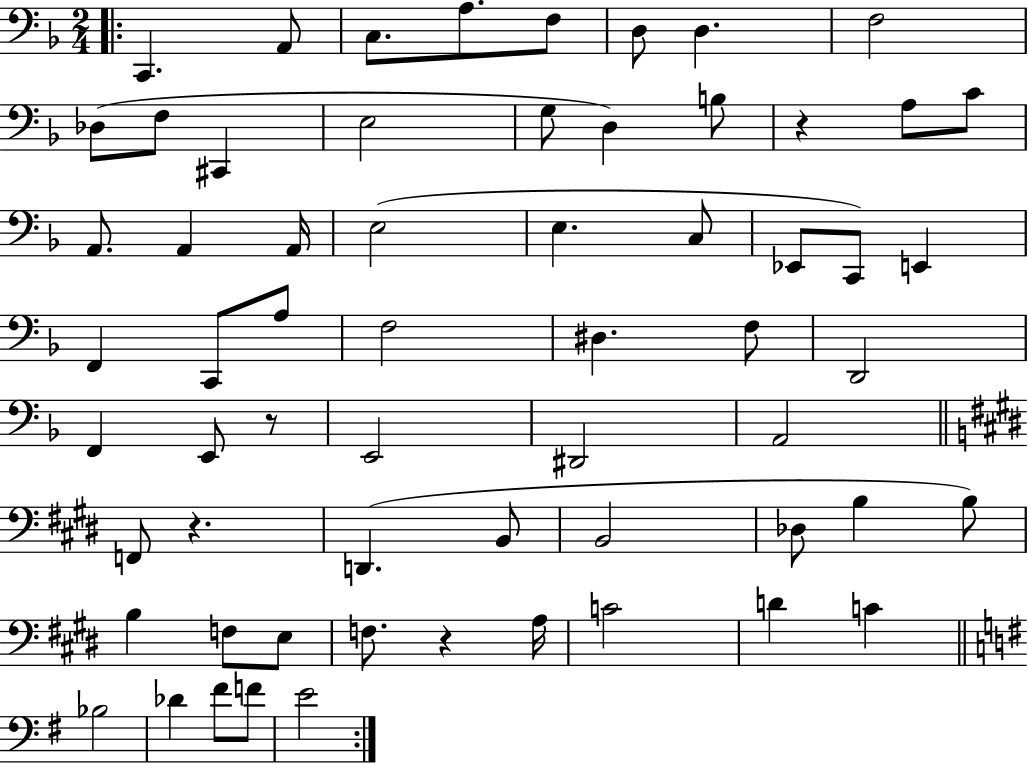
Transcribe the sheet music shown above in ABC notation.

X:1
T:
M:2/4
L:1/8
K:F clef=bass
|: C,,3 A,, | C,3/2 A,3/2 F, | D, D,3 | F,4 |
(_D, F, ^C,,2 | E,4 | G, D,2) =B, | z2 A, C |
A,,3/2 A,,2 A,,/2 | (E,4 | E,3 C, | _E,, C,,) =E,,2 |
F,,2 C,, A, | F,4 | ^D,3 F, | D,,4 |
F,,2 E,, z | E,,4 | ^D,,4 | A,,4 ||
K:E clef=bass
=F,, z3 | (=D,,3 B,, | B,,4 | _D, B,2 B,) |
B,2 =F, E, | =F,3/2 z2 A,/2 | =C4 | =D2 =C2 ||
K:Em clef=bass
_B,4 | _D2 F =F | E4 :|